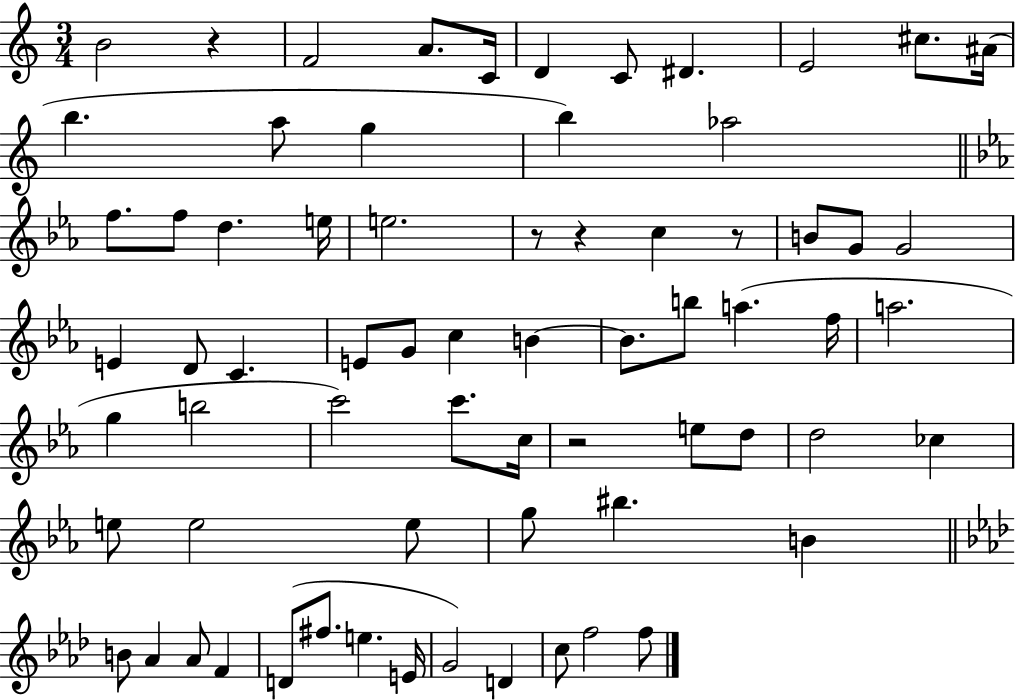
X:1
T:
M:3/4
L:1/8
K:C
B4 z2 | F4 A3/2 C/2 | D2 C ^D3 | E4 ^c3/2 (^A/2 |
b3 a g2 | b2) _a4 ||
K:Eb
f3/2 f d3 =e/2 | =e6 | z z2 c2 z | =B G G4 |
=E2 D C3 | =E G c2 =B2- | =B3/2 =b (=a3 f/2 | =a6 |
g2 =b4 | c'4) c'3/2 c/2 | z4 =e d | d4 _c2 |
=e =e4 =e | g ^b3 =B2 ||
K:Ab
=B A2 A F2 | (=D ^f3/2 =e3 =E/2 | G4) =D2 | c f4 f |]